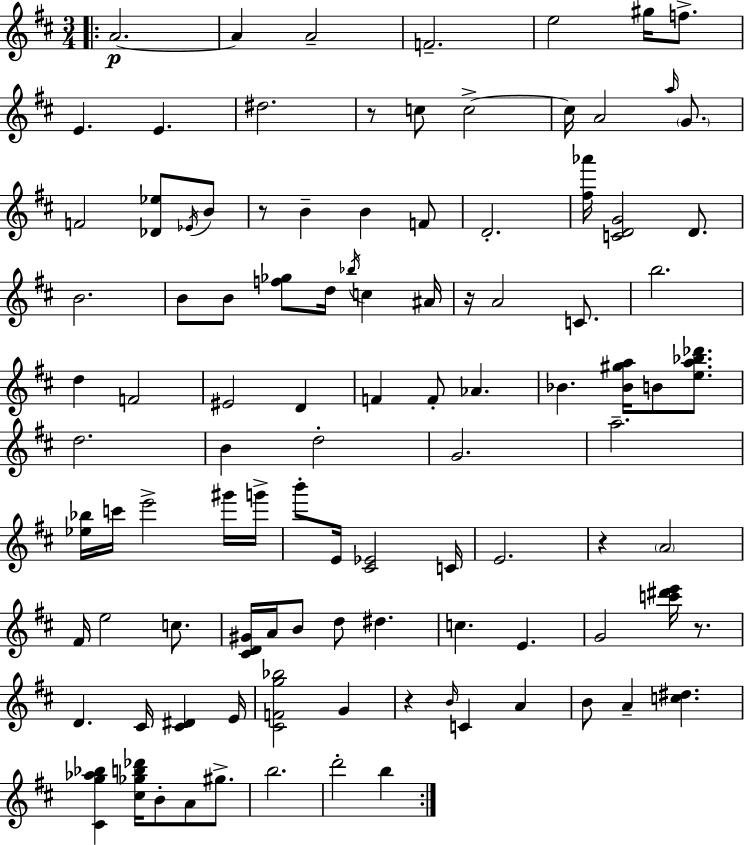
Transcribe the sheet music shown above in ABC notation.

X:1
T:
M:3/4
L:1/8
K:D
|: !p!A6- | A2 !tenuto!A4 | !tenuto!=F6 | e4 ^g/2 !accent!=f3/2 |
E3 E3 | ^d6 | z =c !accent!=c4- | =c/2 A4 {a/2} G3/2 |
=F4 [_D_e] {/_E/2} B | z !tenuto!B2 B2 =F | .D6 | [f_a']/2 [=CDG]4 D3/2 |
B6 | B B [=f_g] d/2 {/_b/2} =c2 ^A/2 | z/2 A4 =C3/2 | b6 |
d2 =F4 | ^E4 D2 | =F2 .=F _A3 | _B3 [_B^ga]/2 =B [ea_b_d']3/2 |
d6 | B2 .d4 | G6 | !tenuto!a6 |
[_e_b]/2 =c'/2 !accent!=e'4 ^g'/2 !accent!=g'/2 | .b' E/2 [C_E]4 =C/2 | E6 | z2 A4 |
F/2 e4 =c3/2 | [CD^G]/2 A/2 B d ^d3 | =c3 E3 | G4 [=c'^d'e']/2 z3/2 |
D3 C/2 [C^D]2 E/2 | [C=Fg_b]4 G2 | z2 {B/2} =C2 A2 | B !tenuto!A2 [=c^d]3 |
[Cg_a_b]2 [c_g=b_d']/2 .=B =A !accent!^g3/2 | b6 | .d'4 b2 :|